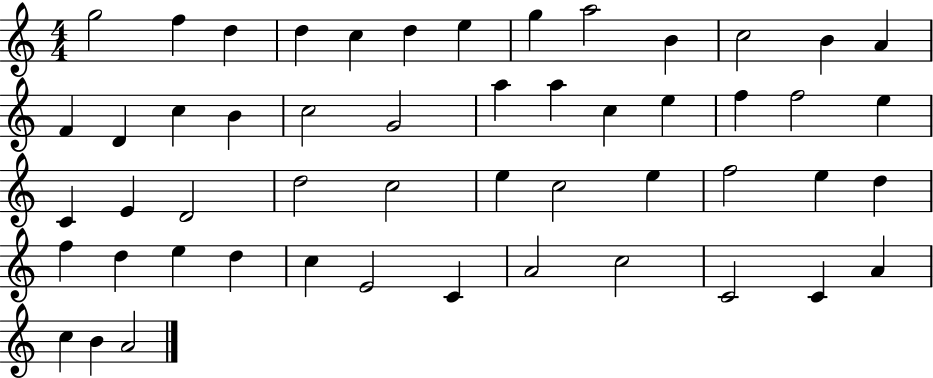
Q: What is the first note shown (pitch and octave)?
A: G5